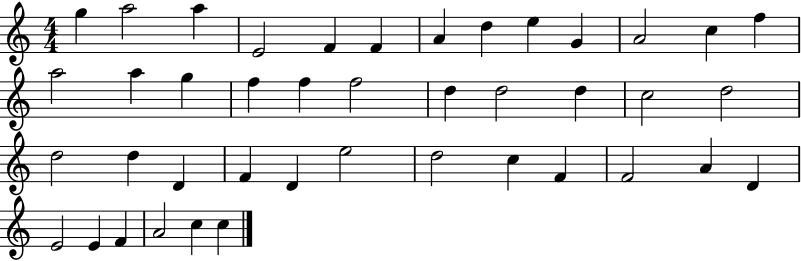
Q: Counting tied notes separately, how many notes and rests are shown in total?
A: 42